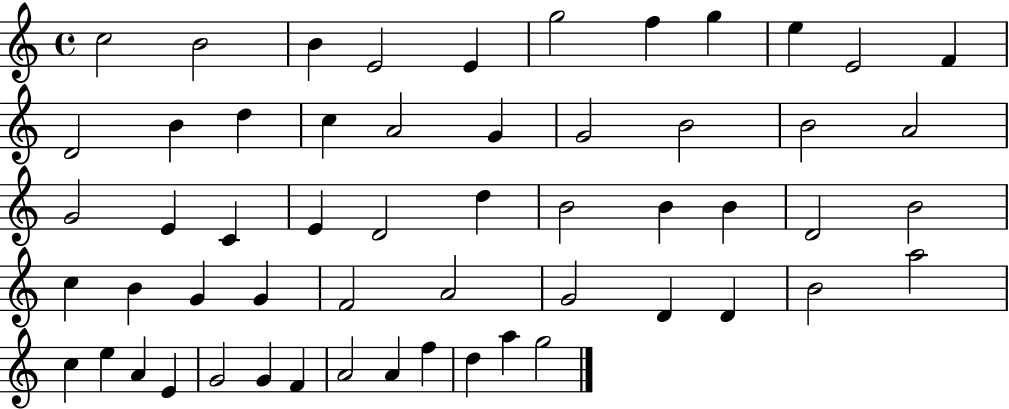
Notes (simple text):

C5/h B4/h B4/q E4/h E4/q G5/h F5/q G5/q E5/q E4/h F4/q D4/h B4/q D5/q C5/q A4/h G4/q G4/h B4/h B4/h A4/h G4/h E4/q C4/q E4/q D4/h D5/q B4/h B4/q B4/q D4/h B4/h C5/q B4/q G4/q G4/q F4/h A4/h G4/h D4/q D4/q B4/h A5/h C5/q E5/q A4/q E4/q G4/h G4/q F4/q A4/h A4/q F5/q D5/q A5/q G5/h